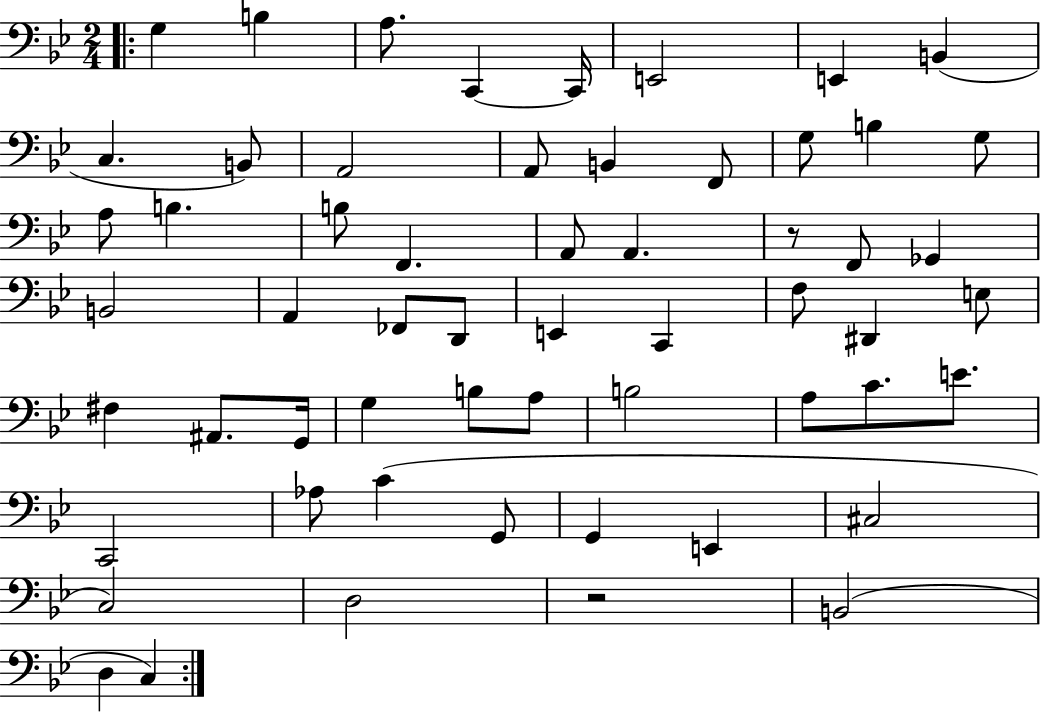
G3/q B3/q A3/e. C2/q C2/s E2/h E2/q B2/q C3/q. B2/e A2/h A2/e B2/q F2/e G3/e B3/q G3/e A3/e B3/q. B3/e F2/q. A2/e A2/q. R/e F2/e Gb2/q B2/h A2/q Fb2/e D2/e E2/q C2/q F3/e D#2/q E3/e F#3/q A#2/e. G2/s G3/q B3/e A3/e B3/h A3/e C4/e. E4/e. C2/h Ab3/e C4/q G2/e G2/q E2/q C#3/h C3/h D3/h R/h B2/h D3/q C3/q